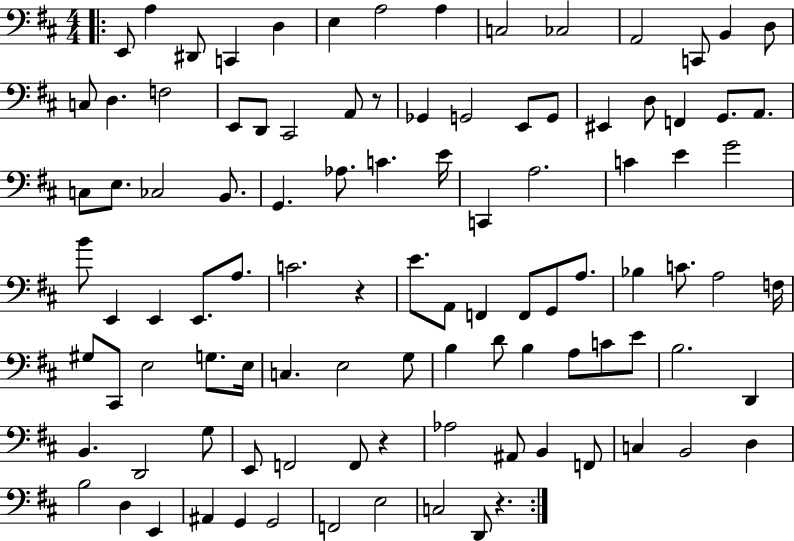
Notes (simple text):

E2/e A3/q D#2/e C2/q D3/q E3/q A3/h A3/q C3/h Cb3/h A2/h C2/e B2/q D3/e C3/e D3/q. F3/h E2/e D2/e C#2/h A2/e R/e Gb2/q G2/h E2/e G2/e E#2/q D3/e F2/q G2/e. A2/e. C3/e E3/e. Cb3/h B2/e. G2/q. Ab3/e. C4/q. E4/s C2/q A3/h. C4/q E4/q G4/h B4/e E2/q E2/q E2/e. A3/e. C4/h. R/q E4/e. A2/e F2/q F2/e G2/e A3/e. Bb3/q C4/e. A3/h F3/s G#3/e C#2/e E3/h G3/e. E3/s C3/q. E3/h G3/e B3/q D4/e B3/q A3/e C4/e E4/e B3/h. D2/q B2/q. D2/h G3/e E2/e F2/h F2/e R/q Ab3/h A#2/e B2/q F2/e C3/q B2/h D3/q B3/h D3/q E2/q A#2/q G2/q G2/h F2/h E3/h C3/h D2/e R/q.